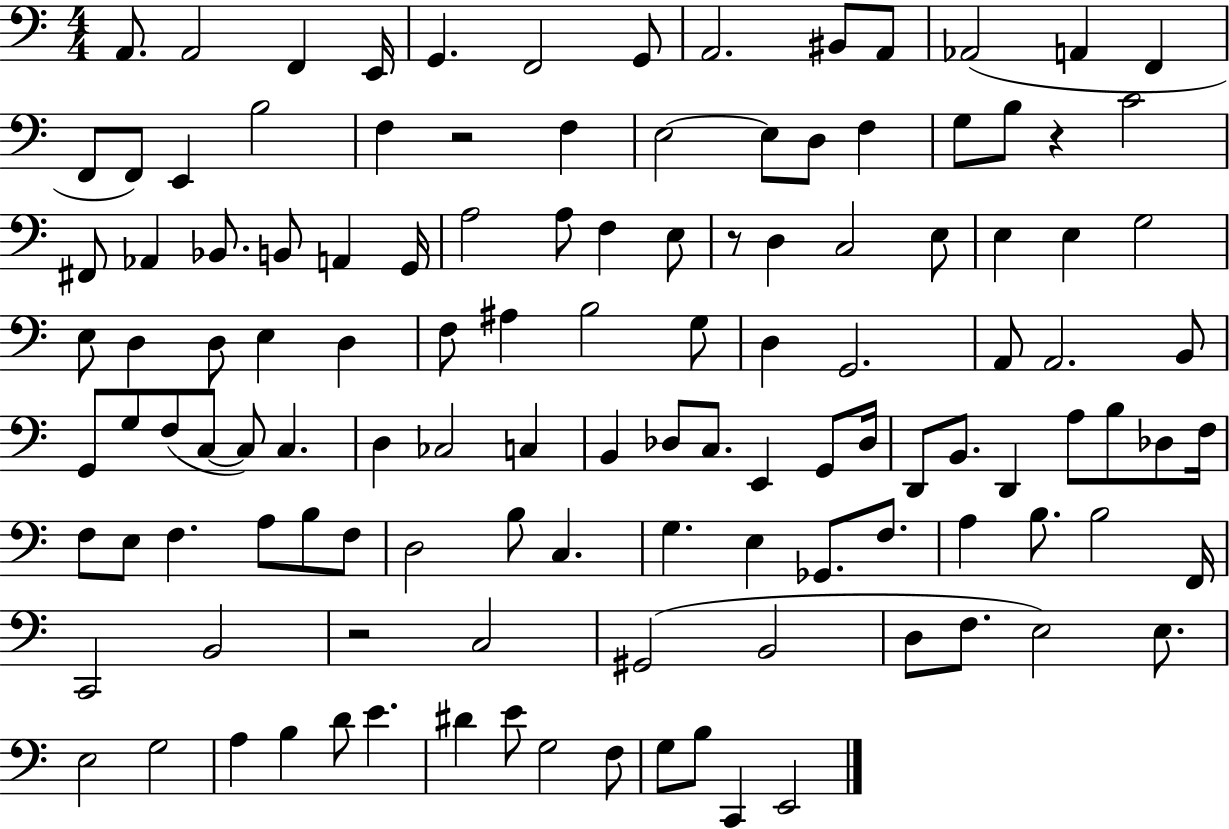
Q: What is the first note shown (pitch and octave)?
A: A2